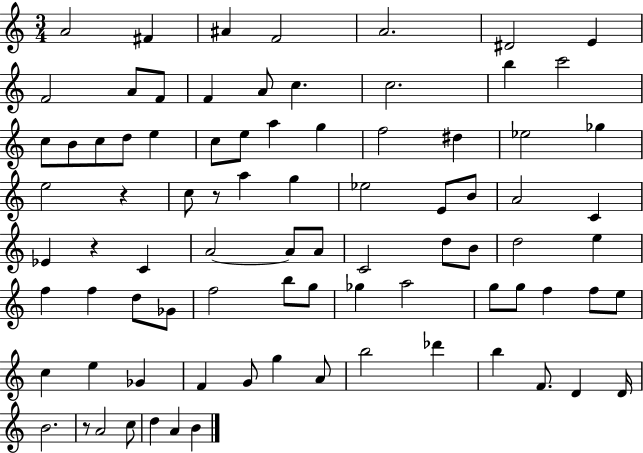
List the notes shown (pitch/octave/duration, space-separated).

A4/h F#4/q A#4/q F4/h A4/h. D#4/h E4/q F4/h A4/e F4/e F4/q A4/e C5/q. C5/h. B5/q C6/h C5/e B4/e C5/e D5/e E5/q C5/e E5/e A5/q G5/q F5/h D#5/q Eb5/h Gb5/q E5/h R/q C5/e R/e A5/q G5/q Eb5/h E4/e B4/e A4/h C4/q Eb4/q R/q C4/q A4/h A4/e A4/e C4/h D5/e B4/e D5/h E5/q F5/q F5/q D5/e Gb4/e F5/h B5/e G5/e Gb5/q A5/h G5/e G5/e F5/q F5/e E5/e C5/q E5/q Gb4/q F4/q G4/e G5/q A4/e B5/h Db6/q B5/q F4/e. D4/q D4/s B4/h. R/e A4/h C5/e D5/q A4/q B4/q